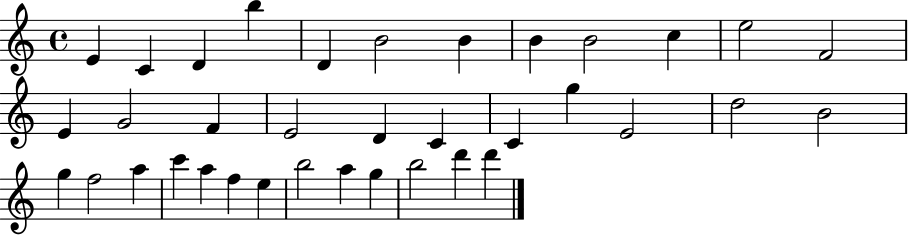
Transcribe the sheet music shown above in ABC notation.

X:1
T:
M:C
L:1/8
K:C
E2 C2 D2 b2 | D2 B4 B2 | B2 B4 c2 | e4 F4 |
E2 G4 F2 | E4 D2 C2 | C2 g2 E4 | d4 B4 |
g2 f4 a2 | c'2 a2 f2 e2 | b4 a2 g2 | b4 d'2 d'2 |]